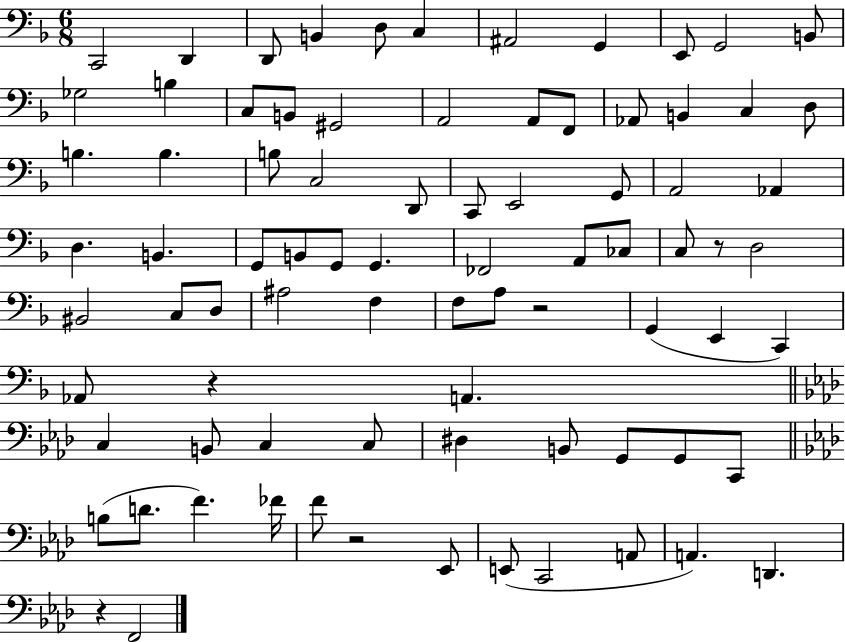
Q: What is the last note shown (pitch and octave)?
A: F2